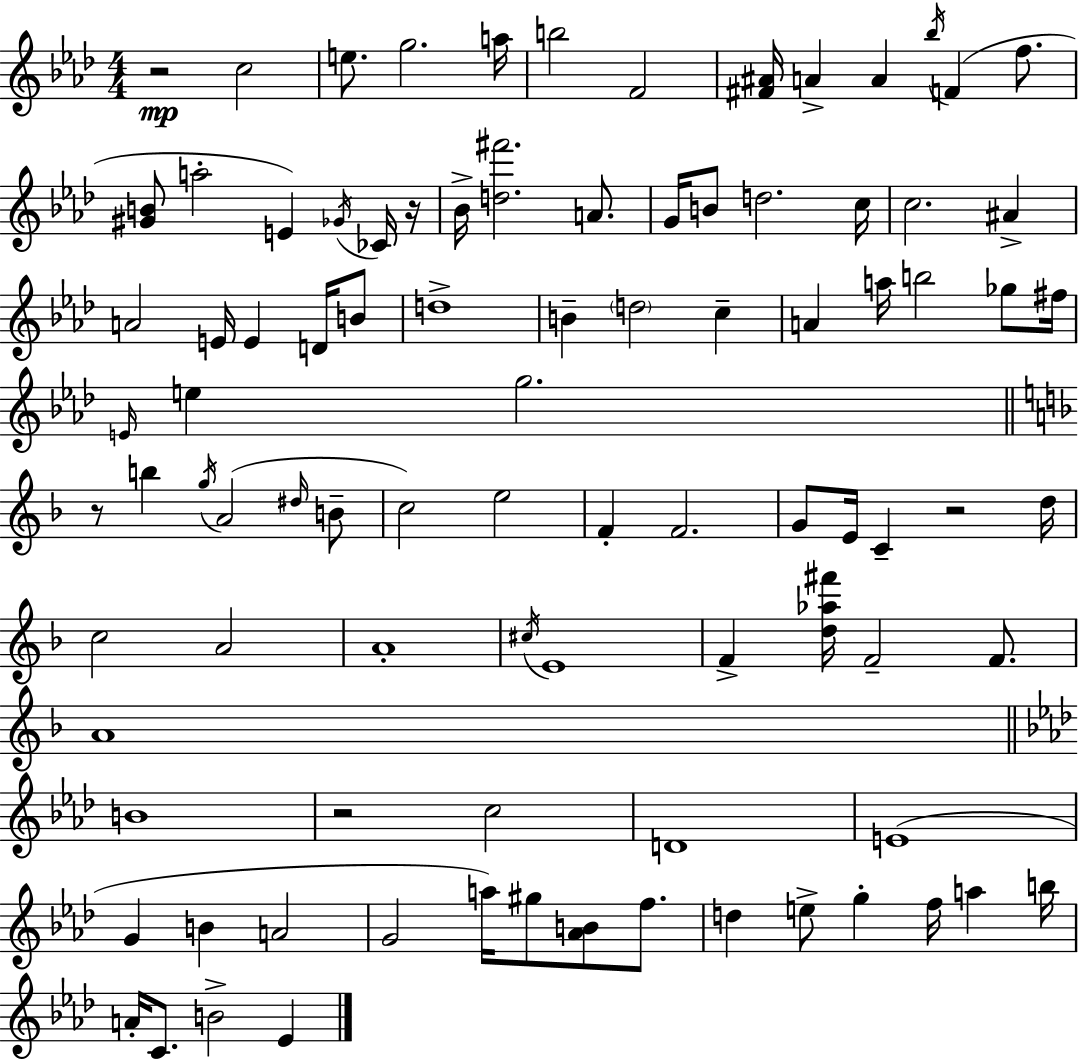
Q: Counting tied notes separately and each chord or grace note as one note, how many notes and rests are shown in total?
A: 93